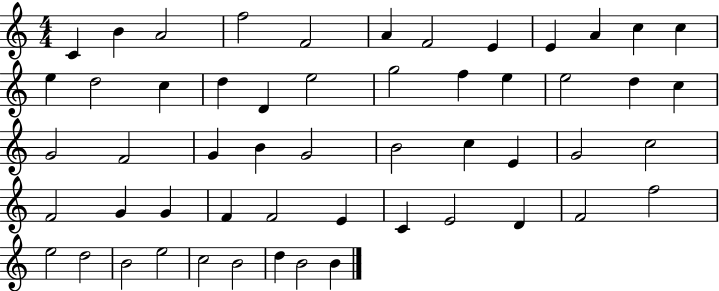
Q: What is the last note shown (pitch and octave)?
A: B4